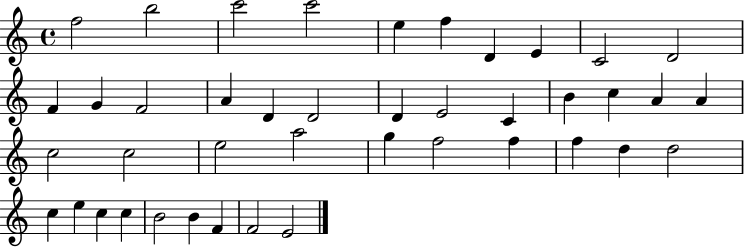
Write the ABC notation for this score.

X:1
T:
M:C
L:1/8
K:C
f4 b4 | c'4 c'4 | e2 f2 D2 E2 | C4 D4 |
F2 G2 F4 | A2 D2 D4 | D2 E4 C2 | B2 c2 A2 A2 |
c4 c4 | e4 a4 | g2 f4 f2 | f2 d2 d4 |
c2 e2 c2 c2 | B4 B2 F2 | F4 E4 |]